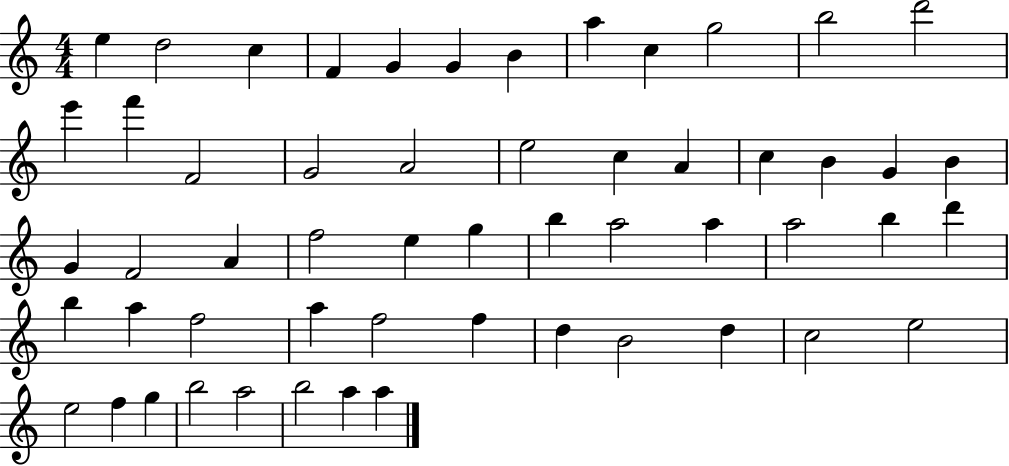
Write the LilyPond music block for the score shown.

{
  \clef treble
  \numericTimeSignature
  \time 4/4
  \key c \major
  e''4 d''2 c''4 | f'4 g'4 g'4 b'4 | a''4 c''4 g''2 | b''2 d'''2 | \break e'''4 f'''4 f'2 | g'2 a'2 | e''2 c''4 a'4 | c''4 b'4 g'4 b'4 | \break g'4 f'2 a'4 | f''2 e''4 g''4 | b''4 a''2 a''4 | a''2 b''4 d'''4 | \break b''4 a''4 f''2 | a''4 f''2 f''4 | d''4 b'2 d''4 | c''2 e''2 | \break e''2 f''4 g''4 | b''2 a''2 | b''2 a''4 a''4 | \bar "|."
}